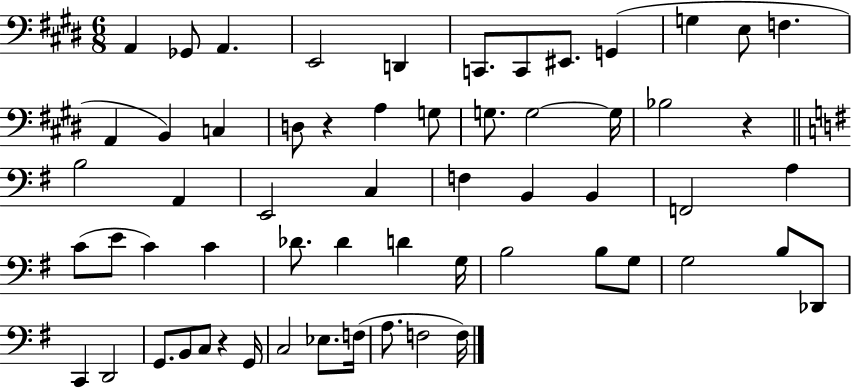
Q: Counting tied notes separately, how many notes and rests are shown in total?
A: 60